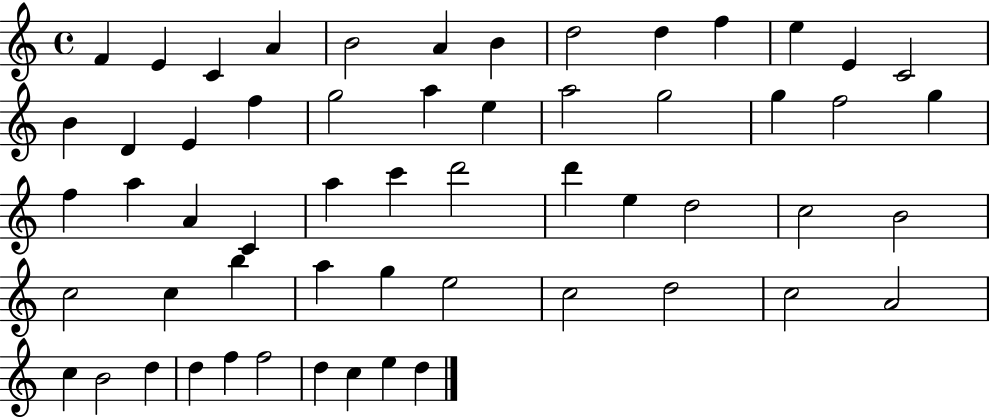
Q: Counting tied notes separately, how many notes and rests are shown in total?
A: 57